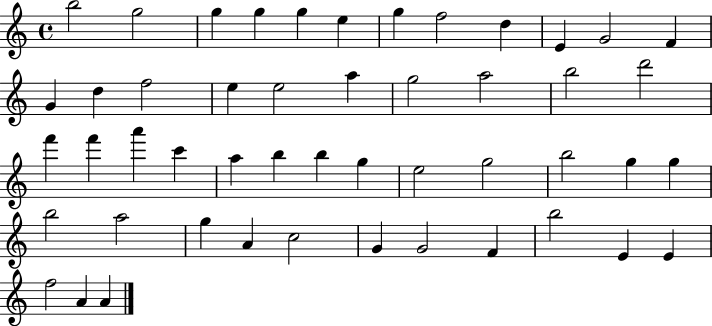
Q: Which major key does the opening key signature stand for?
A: C major